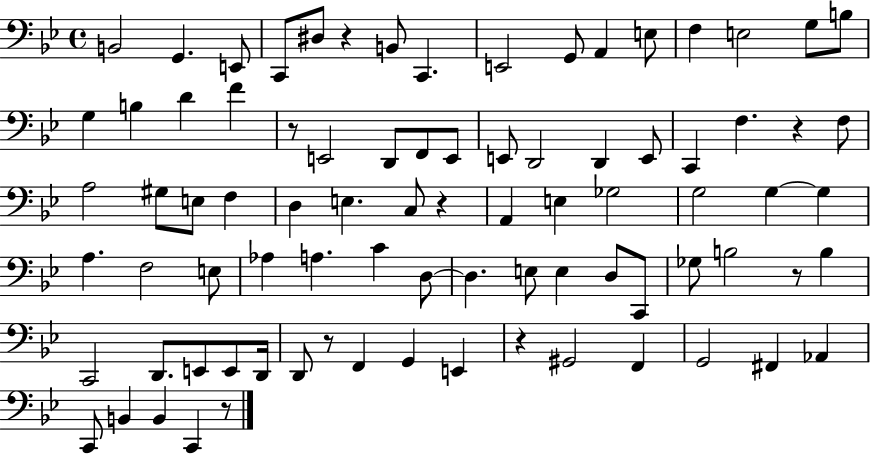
{
  \clef bass
  \time 4/4
  \defaultTimeSignature
  \key bes \major
  b,2 g,4. e,8 | c,8 dis8 r4 b,8 c,4. | e,2 g,8 a,4 e8 | f4 e2 g8 b8 | \break g4 b4 d'4 f'4 | r8 e,2 d,8 f,8 e,8 | e,8 d,2 d,4 e,8 | c,4 f4. r4 f8 | \break a2 gis8 e8 f4 | d4 e4. c8 r4 | a,4 e4 ges2 | g2 g4~ g4 | \break a4. f2 e8 | aes4 a4. c'4 d8~ | d4. e8 e4 d8 c,8 | ges8 b2 r8 b4 | \break c,2 d,8. e,8 e,8 d,16 | d,8 r8 f,4 g,4 e,4 | r4 gis,2 f,4 | g,2 fis,4 aes,4 | \break c,8 b,4 b,4 c,4 r8 | \bar "|."
}